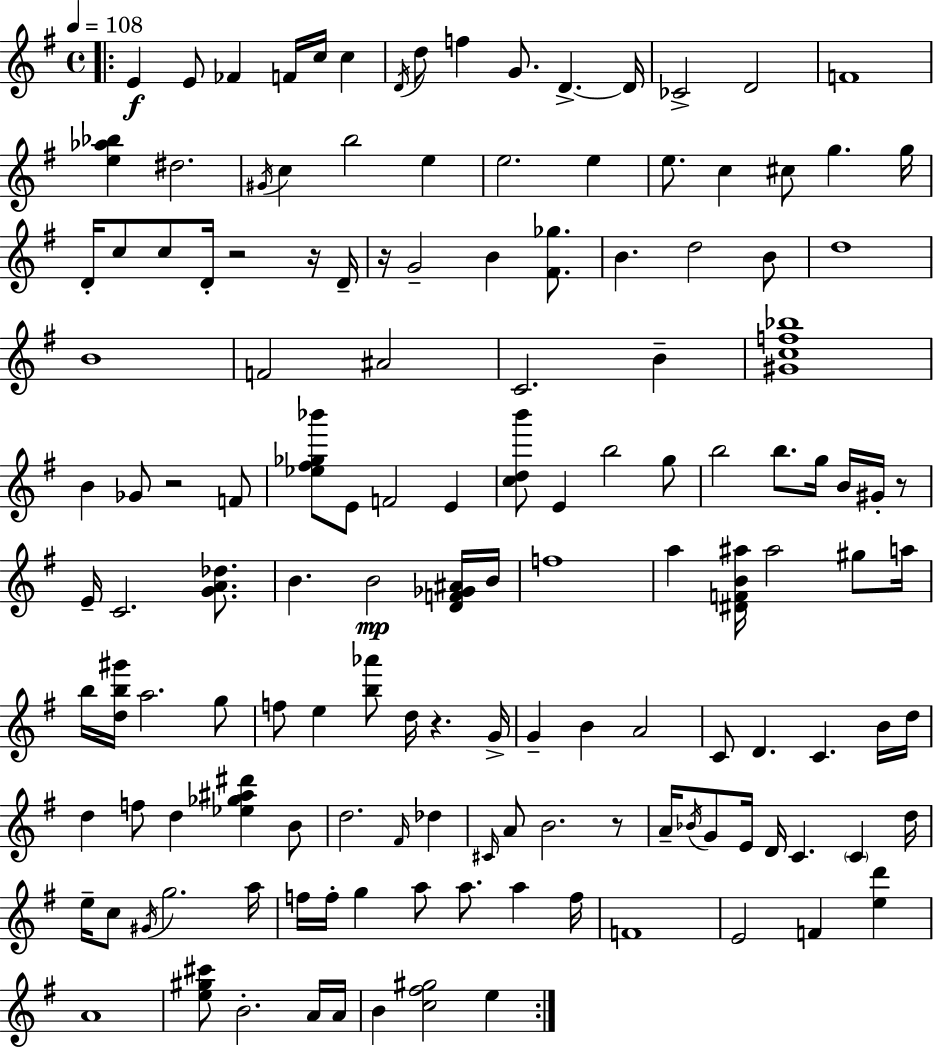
X:1
T:
M:C
L:1/8
Q:1/4=108
K:Em
|: !f!E2 E _F2 =F/2 c/2 c2 | {/D/2} d =f2 G3/2 !accent!D3- D/2 | !accent!_C4 D4 | =F8 |
[e_a_b]2 ^d6 | {/^G/2} c2 b4 e2 | e6 e2 | e3/2 c2 ^c g3 g/2 |
.D/2 c c .D/2 z4 z/2 !tenuto!D/2 | z/2 !tenuto!G4 B2 [F_g]3/2 | B3 d4 B | d8 |
B8 | =F4 ^A4 | C6 !tenuto!B2 | [^Gc=f_b]8 |
B2 _G z4 =F | [_ef_g_b'] =E =F4 =E2 | [cdb'] E2 b4 g | b4 b3/2 g/2 B/2 .^G/2 z |
!tenuto!E/2 C6 [GA_d]3/2 | B3 !mp!B4 [D=F_G^A]/2 B/2 | =f8 | a2 [^D=FB^a]/2 ^a4 ^g =a/2 |
b/2 [db^g']/2 a6 =g | =f e2 [b_a'] d/2 z3 !accent!G/2 | !tenuto!G2 B2 A4 | C D3 C3 B/2 d/2 |
d2 =f d2 [_e_g^a^d']2 B | d6 {F/2} _d2 | {^C/2} A B6 z | !tenuto!A/2 {/_B/2} G E/2 D/2 C3 C2 d/2 |
!tenuto!e/2 c {/^G/2} =g6 a/2 | =f/2 .=f/2 g2 a a3/2 a2 =f/2 | =F8 | E4 =F2 [ed']2 |
A8 | [e^g^c'] .B6 A/2 A/2 | B2 [cf^g]4 e2 :|